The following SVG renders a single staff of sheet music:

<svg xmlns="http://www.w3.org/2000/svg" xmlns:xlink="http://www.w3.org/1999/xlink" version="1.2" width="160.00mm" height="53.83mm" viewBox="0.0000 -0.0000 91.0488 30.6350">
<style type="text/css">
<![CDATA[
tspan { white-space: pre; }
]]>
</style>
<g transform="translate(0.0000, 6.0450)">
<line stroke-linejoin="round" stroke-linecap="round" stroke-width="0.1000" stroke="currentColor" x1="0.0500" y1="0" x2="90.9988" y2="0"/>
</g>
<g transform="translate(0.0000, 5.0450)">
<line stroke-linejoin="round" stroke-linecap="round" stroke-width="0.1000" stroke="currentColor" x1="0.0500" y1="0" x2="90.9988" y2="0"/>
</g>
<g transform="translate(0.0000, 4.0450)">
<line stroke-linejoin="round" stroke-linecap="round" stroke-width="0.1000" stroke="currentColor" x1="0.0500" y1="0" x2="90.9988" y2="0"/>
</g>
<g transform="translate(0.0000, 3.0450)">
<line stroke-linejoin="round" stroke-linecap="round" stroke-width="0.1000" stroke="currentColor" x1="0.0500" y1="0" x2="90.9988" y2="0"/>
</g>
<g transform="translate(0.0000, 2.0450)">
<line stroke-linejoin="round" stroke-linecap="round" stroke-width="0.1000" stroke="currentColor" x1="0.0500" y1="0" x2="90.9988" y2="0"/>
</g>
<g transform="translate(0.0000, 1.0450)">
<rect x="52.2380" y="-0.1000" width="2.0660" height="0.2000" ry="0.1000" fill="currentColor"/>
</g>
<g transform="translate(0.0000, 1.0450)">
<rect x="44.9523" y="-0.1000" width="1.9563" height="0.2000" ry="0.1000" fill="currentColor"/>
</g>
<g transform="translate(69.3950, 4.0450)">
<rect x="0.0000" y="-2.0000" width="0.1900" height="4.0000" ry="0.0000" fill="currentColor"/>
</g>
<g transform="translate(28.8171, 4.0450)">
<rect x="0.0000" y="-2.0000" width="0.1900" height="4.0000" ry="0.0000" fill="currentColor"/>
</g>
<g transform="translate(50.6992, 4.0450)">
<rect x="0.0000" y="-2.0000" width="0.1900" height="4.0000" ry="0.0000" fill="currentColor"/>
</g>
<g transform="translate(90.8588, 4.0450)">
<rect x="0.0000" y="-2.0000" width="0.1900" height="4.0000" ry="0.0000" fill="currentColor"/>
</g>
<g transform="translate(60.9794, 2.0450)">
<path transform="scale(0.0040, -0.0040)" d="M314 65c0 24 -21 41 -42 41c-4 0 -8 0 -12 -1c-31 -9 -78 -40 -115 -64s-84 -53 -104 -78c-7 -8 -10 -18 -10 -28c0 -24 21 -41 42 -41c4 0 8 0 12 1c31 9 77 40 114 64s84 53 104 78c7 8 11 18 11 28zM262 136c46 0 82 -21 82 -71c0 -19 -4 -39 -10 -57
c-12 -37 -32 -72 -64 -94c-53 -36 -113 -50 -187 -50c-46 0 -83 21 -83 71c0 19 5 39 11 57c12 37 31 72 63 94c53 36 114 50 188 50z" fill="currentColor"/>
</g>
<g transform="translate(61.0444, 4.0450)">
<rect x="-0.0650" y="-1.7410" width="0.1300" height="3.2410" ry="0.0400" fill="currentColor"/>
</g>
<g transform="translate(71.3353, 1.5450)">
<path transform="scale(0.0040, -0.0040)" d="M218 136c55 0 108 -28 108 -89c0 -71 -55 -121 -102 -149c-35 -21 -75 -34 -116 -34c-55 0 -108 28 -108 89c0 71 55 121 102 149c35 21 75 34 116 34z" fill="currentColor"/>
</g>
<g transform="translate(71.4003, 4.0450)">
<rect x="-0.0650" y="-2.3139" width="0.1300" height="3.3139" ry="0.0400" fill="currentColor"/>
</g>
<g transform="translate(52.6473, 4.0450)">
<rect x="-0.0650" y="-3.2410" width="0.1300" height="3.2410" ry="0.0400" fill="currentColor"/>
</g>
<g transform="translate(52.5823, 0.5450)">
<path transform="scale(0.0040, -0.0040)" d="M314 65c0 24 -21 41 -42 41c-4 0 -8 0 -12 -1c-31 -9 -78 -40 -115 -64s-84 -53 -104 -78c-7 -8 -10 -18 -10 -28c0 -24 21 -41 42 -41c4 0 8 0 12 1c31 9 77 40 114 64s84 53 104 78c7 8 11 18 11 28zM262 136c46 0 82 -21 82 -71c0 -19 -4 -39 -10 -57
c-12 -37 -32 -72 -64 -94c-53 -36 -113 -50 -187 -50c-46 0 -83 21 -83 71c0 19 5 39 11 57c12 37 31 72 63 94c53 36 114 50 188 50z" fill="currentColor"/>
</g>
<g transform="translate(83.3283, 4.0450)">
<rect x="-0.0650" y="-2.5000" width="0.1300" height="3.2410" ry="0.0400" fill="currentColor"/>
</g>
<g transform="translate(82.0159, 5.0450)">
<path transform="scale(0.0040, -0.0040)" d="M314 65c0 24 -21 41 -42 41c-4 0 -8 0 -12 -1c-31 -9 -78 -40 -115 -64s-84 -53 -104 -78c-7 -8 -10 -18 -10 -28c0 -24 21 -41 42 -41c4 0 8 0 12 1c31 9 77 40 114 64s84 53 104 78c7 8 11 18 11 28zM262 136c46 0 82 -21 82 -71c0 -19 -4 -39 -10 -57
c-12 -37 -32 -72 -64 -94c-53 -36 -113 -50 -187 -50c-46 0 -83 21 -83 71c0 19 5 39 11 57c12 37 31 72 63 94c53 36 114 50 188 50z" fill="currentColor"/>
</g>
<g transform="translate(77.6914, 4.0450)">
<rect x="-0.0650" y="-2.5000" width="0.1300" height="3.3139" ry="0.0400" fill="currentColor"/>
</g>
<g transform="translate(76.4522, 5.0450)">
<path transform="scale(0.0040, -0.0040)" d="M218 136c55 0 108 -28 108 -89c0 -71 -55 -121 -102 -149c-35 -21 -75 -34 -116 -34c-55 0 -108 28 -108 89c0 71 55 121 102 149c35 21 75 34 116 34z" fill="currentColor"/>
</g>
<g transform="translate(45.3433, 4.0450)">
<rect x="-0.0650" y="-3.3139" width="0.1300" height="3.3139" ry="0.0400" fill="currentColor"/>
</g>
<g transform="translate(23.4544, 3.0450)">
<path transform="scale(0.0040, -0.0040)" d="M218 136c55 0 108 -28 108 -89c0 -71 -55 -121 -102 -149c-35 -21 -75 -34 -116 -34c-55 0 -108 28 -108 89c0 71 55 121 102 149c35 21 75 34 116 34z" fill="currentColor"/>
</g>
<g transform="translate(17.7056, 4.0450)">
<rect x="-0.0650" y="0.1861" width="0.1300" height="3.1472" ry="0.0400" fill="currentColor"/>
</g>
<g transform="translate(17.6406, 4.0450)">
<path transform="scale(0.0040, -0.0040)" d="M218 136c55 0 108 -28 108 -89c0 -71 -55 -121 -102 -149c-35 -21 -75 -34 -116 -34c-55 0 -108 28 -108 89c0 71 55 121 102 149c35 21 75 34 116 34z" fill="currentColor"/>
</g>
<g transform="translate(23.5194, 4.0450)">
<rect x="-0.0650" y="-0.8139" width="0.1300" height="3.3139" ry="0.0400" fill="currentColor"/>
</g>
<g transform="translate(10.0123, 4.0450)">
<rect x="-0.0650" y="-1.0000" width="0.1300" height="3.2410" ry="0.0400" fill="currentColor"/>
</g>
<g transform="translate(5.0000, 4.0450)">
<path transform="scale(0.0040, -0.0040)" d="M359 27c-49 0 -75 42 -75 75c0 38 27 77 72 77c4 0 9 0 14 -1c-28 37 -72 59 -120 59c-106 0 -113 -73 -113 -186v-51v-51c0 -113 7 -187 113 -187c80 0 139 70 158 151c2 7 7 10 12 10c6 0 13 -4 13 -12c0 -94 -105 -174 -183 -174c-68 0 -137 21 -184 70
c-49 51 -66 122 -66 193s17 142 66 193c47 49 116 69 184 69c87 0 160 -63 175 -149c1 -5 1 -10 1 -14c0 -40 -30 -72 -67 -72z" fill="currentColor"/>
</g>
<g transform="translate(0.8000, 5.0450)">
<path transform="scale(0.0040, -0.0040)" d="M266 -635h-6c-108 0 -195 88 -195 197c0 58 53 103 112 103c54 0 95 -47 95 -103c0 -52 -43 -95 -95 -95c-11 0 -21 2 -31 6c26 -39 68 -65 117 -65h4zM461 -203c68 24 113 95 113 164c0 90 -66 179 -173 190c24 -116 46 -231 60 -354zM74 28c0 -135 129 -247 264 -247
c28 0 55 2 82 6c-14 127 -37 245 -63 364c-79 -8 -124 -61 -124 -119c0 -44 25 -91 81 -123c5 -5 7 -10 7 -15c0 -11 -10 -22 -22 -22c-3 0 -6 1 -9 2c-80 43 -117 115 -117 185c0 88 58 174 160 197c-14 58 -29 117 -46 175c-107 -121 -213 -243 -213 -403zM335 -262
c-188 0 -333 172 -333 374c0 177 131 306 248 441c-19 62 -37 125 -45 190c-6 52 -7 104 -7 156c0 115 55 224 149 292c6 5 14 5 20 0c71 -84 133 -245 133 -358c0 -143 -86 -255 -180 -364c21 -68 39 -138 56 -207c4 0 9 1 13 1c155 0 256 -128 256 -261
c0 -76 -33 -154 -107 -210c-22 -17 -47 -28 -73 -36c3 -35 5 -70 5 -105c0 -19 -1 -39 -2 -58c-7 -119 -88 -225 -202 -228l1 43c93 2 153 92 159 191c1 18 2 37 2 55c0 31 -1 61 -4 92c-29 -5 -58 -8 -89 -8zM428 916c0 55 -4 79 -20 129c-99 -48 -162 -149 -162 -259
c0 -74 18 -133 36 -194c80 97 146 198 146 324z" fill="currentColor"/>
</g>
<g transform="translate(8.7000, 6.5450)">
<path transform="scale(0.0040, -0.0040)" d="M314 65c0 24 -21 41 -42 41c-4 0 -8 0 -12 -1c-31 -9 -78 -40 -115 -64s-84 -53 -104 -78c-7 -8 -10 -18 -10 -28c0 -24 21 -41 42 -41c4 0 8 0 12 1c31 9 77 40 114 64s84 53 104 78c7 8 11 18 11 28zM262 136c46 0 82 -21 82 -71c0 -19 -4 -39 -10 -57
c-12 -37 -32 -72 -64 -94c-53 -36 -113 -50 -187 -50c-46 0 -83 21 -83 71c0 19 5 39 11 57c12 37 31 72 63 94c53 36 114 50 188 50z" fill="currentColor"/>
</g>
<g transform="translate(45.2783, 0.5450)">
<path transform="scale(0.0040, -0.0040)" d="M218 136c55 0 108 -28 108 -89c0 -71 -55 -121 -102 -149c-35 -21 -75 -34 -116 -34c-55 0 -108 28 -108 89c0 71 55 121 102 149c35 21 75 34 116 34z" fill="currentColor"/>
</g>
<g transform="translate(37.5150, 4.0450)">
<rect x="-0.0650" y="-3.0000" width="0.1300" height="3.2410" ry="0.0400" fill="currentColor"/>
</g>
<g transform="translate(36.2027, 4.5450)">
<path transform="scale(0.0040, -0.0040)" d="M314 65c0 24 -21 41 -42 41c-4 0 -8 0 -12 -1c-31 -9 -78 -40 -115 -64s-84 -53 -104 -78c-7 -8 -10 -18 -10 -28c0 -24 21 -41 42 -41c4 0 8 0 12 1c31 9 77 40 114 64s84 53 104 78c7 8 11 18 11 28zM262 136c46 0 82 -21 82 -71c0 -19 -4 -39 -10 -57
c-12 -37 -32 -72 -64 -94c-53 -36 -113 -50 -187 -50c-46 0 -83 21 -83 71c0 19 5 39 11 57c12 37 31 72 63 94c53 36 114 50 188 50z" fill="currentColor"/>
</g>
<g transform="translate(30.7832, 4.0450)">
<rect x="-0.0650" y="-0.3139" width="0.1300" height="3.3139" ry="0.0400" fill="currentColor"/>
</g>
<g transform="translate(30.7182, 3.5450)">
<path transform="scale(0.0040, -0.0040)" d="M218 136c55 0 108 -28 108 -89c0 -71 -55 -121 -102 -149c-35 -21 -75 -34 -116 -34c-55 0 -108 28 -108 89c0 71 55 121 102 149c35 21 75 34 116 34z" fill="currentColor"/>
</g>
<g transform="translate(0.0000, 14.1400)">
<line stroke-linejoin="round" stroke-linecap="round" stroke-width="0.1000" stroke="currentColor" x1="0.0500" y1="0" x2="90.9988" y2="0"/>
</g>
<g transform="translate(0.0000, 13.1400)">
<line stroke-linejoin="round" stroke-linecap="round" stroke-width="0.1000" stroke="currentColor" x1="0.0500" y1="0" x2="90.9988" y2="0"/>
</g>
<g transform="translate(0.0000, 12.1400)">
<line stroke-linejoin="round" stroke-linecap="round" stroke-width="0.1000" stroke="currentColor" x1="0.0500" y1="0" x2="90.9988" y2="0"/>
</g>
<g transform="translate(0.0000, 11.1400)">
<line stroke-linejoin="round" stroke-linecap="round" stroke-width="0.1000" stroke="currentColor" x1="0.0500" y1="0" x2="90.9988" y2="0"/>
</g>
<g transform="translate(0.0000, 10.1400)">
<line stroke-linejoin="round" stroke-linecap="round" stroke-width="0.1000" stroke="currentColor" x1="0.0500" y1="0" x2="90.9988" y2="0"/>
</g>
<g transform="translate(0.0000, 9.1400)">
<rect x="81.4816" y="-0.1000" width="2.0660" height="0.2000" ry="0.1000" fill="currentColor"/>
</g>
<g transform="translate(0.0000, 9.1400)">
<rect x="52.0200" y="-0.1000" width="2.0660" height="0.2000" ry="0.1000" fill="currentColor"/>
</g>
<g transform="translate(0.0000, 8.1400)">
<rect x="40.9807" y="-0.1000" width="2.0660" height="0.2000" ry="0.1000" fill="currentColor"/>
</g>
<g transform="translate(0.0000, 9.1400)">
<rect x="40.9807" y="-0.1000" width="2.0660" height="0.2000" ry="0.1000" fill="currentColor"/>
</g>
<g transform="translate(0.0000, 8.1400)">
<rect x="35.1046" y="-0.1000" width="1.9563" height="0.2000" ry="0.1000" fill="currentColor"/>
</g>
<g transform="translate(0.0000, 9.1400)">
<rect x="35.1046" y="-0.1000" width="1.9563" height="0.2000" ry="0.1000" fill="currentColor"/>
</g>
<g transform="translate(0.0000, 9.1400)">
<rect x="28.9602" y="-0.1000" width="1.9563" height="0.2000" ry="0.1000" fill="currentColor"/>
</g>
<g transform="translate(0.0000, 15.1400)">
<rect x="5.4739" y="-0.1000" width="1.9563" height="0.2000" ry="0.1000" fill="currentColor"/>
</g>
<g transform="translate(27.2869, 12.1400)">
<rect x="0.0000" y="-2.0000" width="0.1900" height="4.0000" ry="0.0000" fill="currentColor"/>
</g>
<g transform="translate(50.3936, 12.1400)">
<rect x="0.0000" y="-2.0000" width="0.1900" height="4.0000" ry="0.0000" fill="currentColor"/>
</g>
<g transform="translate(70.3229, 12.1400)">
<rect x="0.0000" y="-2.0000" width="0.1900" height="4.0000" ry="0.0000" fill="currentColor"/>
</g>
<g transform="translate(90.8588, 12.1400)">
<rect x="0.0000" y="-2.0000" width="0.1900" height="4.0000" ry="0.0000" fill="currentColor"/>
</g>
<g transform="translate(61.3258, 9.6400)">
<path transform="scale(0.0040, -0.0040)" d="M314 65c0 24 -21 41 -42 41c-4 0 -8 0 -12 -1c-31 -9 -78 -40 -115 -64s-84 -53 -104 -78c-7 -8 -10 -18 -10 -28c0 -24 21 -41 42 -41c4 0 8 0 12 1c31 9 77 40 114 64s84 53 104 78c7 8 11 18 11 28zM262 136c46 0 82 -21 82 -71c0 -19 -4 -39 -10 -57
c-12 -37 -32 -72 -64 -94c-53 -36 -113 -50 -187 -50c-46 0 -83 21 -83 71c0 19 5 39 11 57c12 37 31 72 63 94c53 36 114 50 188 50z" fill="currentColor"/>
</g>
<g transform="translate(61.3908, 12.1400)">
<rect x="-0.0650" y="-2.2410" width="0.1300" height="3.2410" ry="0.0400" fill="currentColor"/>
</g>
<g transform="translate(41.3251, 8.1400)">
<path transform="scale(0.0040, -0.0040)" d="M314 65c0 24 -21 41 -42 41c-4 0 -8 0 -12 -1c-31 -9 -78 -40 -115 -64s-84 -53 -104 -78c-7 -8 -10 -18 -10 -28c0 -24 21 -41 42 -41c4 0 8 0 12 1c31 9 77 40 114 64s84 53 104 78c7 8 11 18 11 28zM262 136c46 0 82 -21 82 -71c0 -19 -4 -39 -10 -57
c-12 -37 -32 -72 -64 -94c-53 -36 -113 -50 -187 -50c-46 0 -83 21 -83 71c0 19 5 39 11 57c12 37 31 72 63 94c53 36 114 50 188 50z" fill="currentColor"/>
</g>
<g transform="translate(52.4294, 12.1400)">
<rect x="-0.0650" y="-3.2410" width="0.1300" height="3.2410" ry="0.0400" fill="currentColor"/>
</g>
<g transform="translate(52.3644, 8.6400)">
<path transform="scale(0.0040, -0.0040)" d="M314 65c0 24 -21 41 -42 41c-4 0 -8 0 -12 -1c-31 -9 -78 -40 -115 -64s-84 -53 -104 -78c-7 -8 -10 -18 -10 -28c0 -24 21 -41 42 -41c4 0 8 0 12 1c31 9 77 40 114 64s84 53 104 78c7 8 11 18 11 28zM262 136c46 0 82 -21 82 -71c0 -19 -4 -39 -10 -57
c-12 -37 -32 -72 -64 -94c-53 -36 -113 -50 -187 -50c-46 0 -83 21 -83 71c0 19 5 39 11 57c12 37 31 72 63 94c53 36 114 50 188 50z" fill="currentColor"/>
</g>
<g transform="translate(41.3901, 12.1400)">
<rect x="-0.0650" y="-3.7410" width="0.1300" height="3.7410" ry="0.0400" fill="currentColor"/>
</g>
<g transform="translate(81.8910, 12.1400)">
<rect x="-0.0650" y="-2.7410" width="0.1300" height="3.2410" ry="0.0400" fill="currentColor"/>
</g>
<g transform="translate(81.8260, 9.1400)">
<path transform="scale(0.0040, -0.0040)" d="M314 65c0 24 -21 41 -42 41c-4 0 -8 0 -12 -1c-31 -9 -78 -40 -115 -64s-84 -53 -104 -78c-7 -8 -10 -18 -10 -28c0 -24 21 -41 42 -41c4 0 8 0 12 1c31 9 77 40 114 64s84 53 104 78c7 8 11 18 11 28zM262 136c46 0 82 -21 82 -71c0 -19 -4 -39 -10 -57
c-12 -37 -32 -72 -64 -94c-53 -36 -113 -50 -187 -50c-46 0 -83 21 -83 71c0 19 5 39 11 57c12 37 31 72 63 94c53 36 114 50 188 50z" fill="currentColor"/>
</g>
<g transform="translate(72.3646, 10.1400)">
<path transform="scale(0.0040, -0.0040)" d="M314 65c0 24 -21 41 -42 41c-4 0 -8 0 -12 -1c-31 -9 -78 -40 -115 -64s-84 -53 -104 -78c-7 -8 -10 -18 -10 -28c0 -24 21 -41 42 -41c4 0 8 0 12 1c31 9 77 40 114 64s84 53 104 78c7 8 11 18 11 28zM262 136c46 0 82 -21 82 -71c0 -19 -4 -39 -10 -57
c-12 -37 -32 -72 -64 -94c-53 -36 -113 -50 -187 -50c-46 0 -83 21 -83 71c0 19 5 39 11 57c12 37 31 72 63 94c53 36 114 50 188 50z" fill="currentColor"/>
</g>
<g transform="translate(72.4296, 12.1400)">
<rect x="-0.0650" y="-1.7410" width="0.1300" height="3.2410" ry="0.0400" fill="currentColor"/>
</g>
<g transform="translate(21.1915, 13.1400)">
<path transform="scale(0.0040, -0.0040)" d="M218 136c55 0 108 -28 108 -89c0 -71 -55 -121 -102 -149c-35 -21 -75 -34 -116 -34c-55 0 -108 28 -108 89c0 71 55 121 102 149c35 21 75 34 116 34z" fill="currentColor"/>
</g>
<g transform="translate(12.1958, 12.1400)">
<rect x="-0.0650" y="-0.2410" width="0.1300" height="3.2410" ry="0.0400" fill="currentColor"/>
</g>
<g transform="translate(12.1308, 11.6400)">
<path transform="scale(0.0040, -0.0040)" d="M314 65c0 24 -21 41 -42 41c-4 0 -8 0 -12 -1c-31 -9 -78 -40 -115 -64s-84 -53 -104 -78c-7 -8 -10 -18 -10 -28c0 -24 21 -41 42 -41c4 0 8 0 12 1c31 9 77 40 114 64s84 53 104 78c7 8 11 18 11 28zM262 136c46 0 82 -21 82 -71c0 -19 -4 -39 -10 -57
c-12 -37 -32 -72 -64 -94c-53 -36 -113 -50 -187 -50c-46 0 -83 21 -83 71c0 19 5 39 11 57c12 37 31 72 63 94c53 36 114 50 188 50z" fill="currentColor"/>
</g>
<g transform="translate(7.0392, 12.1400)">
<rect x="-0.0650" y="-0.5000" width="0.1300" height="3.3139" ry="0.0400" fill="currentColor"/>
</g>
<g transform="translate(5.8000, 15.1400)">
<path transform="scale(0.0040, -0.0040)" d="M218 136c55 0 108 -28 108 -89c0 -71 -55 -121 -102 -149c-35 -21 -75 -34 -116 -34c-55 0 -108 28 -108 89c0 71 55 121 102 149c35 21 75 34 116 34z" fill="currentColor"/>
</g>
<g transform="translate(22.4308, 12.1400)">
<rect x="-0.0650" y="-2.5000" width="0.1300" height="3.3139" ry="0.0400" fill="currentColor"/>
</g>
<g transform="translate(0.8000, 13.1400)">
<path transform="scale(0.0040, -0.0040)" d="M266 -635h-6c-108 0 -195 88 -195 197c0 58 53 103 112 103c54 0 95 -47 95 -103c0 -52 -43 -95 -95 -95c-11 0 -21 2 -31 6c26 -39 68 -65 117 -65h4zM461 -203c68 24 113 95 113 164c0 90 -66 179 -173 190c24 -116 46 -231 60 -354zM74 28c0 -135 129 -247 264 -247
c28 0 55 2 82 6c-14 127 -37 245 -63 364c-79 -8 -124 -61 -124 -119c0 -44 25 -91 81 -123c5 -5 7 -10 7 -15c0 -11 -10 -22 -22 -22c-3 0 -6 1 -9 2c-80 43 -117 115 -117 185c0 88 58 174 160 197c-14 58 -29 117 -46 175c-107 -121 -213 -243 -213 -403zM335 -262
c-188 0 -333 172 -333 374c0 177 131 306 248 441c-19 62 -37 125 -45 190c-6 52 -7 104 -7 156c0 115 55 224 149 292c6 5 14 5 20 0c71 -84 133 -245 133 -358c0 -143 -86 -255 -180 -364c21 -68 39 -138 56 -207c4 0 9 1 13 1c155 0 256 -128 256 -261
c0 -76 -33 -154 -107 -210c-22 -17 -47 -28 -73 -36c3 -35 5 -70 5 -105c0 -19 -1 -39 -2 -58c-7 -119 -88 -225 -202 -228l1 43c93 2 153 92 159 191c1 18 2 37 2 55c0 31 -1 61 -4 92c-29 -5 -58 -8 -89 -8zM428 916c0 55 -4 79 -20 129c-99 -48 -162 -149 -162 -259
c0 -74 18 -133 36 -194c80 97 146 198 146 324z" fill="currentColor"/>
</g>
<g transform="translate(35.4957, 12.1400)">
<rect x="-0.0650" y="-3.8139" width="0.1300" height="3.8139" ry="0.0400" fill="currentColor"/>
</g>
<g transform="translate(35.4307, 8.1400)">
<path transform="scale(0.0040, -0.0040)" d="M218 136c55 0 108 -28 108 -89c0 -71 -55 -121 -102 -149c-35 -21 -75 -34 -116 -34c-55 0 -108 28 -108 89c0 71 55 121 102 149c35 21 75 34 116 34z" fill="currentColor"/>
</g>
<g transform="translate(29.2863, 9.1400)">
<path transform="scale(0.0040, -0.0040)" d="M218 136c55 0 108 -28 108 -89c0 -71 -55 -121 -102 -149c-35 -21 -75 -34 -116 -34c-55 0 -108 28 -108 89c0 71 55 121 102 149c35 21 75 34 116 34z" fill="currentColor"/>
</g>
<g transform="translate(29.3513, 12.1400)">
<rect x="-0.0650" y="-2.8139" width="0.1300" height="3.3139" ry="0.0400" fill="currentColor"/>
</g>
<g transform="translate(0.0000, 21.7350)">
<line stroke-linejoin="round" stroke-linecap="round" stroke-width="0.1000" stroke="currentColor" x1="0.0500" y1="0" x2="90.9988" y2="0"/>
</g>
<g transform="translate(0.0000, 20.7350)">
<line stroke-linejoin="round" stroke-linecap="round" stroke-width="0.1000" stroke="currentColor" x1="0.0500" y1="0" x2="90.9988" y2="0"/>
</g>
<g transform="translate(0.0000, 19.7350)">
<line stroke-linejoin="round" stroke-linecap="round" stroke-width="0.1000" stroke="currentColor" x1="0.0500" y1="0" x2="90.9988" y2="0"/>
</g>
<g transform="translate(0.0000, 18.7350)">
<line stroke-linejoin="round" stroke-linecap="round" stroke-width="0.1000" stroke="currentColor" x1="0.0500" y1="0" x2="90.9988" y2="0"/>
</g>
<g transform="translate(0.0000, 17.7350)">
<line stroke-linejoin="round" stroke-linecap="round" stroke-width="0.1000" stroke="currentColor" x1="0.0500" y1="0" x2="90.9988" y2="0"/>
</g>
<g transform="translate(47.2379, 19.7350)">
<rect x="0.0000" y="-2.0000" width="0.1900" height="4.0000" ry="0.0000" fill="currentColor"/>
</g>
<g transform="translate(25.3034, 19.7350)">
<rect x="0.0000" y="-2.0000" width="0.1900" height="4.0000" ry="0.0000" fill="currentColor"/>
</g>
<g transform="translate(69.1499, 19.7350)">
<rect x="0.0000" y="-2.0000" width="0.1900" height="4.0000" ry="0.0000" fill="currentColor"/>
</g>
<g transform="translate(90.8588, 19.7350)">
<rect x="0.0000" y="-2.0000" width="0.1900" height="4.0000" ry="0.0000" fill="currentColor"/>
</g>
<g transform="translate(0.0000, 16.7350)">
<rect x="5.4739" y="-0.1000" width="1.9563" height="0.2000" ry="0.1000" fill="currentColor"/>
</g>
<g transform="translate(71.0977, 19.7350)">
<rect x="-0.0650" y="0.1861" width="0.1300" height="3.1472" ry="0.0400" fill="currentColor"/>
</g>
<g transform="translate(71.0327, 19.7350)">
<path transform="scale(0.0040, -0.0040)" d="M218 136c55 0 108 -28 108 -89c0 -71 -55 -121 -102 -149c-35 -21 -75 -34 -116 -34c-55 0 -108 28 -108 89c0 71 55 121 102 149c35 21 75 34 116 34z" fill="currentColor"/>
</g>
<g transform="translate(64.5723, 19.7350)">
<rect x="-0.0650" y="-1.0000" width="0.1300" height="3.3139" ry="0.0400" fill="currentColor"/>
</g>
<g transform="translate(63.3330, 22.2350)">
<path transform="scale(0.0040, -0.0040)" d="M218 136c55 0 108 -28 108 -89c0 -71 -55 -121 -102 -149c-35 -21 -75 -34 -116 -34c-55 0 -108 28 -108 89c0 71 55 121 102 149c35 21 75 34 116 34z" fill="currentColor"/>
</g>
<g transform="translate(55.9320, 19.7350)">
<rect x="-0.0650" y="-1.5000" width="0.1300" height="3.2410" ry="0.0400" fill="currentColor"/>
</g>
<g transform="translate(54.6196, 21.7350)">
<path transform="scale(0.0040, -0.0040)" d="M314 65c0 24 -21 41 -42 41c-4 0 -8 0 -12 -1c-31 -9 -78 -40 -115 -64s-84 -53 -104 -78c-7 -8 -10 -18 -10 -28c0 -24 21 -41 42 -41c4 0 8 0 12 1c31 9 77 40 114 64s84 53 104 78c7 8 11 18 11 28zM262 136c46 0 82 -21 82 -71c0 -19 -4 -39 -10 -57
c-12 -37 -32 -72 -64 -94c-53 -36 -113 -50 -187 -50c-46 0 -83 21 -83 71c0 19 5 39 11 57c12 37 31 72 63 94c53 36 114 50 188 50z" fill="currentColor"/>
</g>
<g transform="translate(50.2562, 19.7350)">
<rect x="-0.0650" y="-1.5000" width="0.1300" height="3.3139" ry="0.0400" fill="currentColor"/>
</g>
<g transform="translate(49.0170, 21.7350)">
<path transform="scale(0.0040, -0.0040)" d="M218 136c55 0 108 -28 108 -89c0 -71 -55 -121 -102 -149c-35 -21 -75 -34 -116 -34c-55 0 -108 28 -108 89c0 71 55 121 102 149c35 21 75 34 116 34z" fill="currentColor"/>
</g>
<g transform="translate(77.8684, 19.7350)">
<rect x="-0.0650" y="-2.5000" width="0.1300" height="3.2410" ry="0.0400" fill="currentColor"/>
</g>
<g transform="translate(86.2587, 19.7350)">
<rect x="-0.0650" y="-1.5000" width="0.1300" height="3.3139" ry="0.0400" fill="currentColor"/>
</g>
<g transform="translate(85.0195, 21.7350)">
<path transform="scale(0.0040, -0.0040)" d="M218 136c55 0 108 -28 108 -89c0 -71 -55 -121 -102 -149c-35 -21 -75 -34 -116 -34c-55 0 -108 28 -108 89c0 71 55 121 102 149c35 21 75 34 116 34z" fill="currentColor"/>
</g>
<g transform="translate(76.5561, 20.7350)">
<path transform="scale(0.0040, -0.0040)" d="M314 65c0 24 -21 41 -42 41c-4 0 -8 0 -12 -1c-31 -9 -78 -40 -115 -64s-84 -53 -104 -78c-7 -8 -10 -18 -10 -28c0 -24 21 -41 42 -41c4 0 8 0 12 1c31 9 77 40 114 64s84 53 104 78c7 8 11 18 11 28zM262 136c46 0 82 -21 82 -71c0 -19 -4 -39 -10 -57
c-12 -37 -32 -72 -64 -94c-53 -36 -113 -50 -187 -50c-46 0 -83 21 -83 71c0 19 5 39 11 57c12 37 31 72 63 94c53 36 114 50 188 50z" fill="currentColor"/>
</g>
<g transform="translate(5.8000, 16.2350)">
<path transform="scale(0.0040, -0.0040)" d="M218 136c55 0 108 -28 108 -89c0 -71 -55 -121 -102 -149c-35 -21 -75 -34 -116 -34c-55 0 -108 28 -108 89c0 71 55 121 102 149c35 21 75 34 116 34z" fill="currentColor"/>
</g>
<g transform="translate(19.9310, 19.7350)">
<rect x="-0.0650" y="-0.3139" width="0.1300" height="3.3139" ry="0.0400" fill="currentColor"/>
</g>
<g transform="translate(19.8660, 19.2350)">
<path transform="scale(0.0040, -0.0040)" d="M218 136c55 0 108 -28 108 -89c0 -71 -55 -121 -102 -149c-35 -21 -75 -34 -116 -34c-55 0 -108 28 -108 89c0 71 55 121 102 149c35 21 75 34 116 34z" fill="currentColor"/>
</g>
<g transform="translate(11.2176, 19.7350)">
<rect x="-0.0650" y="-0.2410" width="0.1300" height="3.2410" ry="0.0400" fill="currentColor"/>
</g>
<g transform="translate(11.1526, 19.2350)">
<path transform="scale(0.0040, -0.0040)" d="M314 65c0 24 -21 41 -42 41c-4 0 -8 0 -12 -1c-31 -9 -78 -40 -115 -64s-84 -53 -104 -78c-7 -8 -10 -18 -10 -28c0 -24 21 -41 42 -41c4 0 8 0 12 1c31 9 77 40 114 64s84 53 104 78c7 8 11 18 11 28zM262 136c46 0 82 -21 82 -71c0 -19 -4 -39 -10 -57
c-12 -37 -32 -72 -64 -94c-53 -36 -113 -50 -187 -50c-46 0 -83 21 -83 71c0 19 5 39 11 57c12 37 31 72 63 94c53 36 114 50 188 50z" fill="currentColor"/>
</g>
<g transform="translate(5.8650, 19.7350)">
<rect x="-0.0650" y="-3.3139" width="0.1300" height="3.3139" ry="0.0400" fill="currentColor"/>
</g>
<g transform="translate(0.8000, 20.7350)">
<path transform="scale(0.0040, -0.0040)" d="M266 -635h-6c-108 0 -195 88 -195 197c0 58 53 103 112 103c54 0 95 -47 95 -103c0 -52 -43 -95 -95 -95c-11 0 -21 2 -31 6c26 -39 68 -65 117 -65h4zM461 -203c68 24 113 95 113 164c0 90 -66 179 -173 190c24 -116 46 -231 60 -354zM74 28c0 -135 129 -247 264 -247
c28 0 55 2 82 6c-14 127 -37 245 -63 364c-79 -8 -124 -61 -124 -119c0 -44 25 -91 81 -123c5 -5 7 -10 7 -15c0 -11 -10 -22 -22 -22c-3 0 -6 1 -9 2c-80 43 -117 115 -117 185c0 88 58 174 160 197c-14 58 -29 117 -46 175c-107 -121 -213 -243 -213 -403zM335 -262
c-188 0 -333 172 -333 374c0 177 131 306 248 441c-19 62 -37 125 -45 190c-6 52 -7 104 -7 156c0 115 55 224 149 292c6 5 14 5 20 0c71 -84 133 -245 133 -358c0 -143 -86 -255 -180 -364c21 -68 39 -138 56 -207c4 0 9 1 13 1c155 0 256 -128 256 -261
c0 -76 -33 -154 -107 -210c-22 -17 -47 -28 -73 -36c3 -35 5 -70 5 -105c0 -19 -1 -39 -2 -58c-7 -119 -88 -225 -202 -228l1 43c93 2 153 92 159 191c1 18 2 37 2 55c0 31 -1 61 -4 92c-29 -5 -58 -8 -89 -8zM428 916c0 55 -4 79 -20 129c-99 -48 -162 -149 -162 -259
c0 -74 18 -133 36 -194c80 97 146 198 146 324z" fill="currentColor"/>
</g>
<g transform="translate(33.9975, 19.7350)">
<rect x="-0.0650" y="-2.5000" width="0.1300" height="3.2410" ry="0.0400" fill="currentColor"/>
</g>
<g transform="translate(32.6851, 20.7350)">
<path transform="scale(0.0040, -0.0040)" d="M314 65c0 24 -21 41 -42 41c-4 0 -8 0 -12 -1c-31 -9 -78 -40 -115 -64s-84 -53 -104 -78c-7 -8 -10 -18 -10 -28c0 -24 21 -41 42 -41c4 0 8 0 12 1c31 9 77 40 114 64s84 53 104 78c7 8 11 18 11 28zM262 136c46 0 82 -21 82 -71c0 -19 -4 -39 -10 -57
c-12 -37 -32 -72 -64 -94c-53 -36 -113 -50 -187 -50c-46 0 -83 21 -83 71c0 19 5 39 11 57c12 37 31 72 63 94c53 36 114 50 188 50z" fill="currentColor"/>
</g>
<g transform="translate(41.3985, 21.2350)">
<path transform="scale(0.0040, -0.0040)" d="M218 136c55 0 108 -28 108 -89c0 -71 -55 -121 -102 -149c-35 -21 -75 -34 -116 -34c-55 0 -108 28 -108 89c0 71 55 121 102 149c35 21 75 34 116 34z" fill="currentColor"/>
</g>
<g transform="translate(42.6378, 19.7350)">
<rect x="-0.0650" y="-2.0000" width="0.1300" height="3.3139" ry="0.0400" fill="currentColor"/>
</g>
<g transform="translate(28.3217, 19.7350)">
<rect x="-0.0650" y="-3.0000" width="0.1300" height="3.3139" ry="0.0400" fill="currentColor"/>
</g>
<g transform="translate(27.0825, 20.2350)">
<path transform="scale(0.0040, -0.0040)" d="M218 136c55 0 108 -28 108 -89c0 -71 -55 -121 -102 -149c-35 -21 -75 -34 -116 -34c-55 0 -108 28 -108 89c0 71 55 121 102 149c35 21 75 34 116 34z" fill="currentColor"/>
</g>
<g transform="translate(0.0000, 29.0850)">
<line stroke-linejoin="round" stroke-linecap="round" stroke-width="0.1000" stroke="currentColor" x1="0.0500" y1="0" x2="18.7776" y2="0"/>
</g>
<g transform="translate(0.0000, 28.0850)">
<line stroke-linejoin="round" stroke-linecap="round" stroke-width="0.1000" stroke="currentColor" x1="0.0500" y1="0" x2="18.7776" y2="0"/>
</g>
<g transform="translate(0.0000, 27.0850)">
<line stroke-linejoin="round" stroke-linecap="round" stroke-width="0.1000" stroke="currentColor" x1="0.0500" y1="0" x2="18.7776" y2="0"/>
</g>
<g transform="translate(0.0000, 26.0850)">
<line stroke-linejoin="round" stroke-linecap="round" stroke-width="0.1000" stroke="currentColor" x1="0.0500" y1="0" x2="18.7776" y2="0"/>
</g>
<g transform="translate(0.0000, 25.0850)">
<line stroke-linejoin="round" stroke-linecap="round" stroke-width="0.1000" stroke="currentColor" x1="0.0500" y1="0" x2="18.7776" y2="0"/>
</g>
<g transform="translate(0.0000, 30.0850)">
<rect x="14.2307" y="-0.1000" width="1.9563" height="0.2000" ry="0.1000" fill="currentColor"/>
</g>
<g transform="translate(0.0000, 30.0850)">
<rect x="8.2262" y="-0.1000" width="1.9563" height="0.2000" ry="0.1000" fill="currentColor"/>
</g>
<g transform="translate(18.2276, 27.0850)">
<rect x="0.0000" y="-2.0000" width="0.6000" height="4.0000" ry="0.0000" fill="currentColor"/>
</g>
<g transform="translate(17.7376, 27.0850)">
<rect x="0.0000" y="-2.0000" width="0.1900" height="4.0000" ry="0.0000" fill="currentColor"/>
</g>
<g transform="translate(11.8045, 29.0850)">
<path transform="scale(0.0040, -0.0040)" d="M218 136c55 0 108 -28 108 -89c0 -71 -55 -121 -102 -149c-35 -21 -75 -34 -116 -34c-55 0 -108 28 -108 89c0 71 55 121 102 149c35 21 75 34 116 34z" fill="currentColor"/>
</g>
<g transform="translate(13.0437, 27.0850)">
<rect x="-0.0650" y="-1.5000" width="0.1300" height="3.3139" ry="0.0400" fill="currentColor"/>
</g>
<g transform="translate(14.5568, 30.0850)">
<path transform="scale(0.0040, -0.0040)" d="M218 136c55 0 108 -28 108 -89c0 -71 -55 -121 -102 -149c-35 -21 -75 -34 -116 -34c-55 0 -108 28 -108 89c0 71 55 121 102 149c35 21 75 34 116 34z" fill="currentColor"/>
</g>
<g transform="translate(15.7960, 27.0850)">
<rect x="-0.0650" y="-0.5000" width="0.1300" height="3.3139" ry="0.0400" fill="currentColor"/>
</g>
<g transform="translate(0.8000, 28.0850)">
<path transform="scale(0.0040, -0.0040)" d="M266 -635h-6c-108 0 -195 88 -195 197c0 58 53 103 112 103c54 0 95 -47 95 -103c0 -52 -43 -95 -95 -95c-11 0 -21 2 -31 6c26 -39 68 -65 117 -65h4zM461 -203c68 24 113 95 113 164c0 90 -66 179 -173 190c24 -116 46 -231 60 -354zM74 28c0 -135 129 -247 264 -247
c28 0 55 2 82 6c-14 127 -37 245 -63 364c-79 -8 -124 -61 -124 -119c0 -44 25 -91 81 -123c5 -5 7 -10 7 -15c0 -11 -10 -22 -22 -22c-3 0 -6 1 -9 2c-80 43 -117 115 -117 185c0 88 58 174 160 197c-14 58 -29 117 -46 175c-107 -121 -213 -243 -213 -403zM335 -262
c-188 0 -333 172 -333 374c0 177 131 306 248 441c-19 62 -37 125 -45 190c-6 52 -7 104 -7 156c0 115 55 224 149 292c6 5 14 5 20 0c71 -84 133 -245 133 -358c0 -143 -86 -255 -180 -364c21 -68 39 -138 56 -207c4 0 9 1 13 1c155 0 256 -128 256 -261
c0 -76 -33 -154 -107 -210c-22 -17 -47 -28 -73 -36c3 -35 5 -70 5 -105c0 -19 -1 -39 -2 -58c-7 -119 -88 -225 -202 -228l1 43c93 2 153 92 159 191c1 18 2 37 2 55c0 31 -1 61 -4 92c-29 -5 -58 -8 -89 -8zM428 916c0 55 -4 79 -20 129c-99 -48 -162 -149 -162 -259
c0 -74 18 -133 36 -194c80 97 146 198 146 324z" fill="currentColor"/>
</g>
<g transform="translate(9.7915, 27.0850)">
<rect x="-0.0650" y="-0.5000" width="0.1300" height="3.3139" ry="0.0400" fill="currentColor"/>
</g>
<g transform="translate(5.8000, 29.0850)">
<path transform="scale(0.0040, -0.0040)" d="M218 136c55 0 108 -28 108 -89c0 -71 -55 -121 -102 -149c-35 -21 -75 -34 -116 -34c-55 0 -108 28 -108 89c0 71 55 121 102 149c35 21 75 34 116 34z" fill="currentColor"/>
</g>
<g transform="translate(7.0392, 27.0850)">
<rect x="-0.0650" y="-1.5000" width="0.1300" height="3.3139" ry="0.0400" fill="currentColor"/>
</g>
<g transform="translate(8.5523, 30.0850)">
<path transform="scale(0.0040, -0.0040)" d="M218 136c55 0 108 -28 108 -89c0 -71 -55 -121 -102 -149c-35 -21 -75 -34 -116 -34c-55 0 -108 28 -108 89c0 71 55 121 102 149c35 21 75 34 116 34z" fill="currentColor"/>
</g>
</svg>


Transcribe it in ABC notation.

X:1
T:
M:C
L:1/8
K:C
D4 B2 d2 | c2 A4 b2 | b4 f4 | g2 G2 G4 |
C2 c4 G2 | a2 c'2 c'4 | b4 g4 | f4 a4 |
b2 c4 c2 | A2 G4 F2 | E2 E4 D2 | B2 G4 E2 |
E2 C2 E2 C2 |]